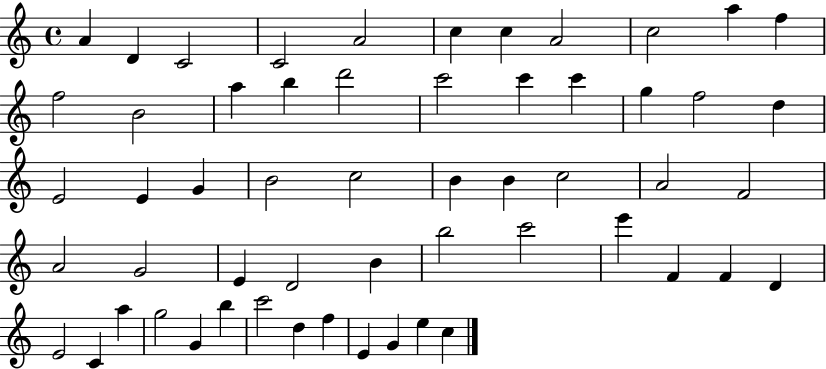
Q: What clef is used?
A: treble